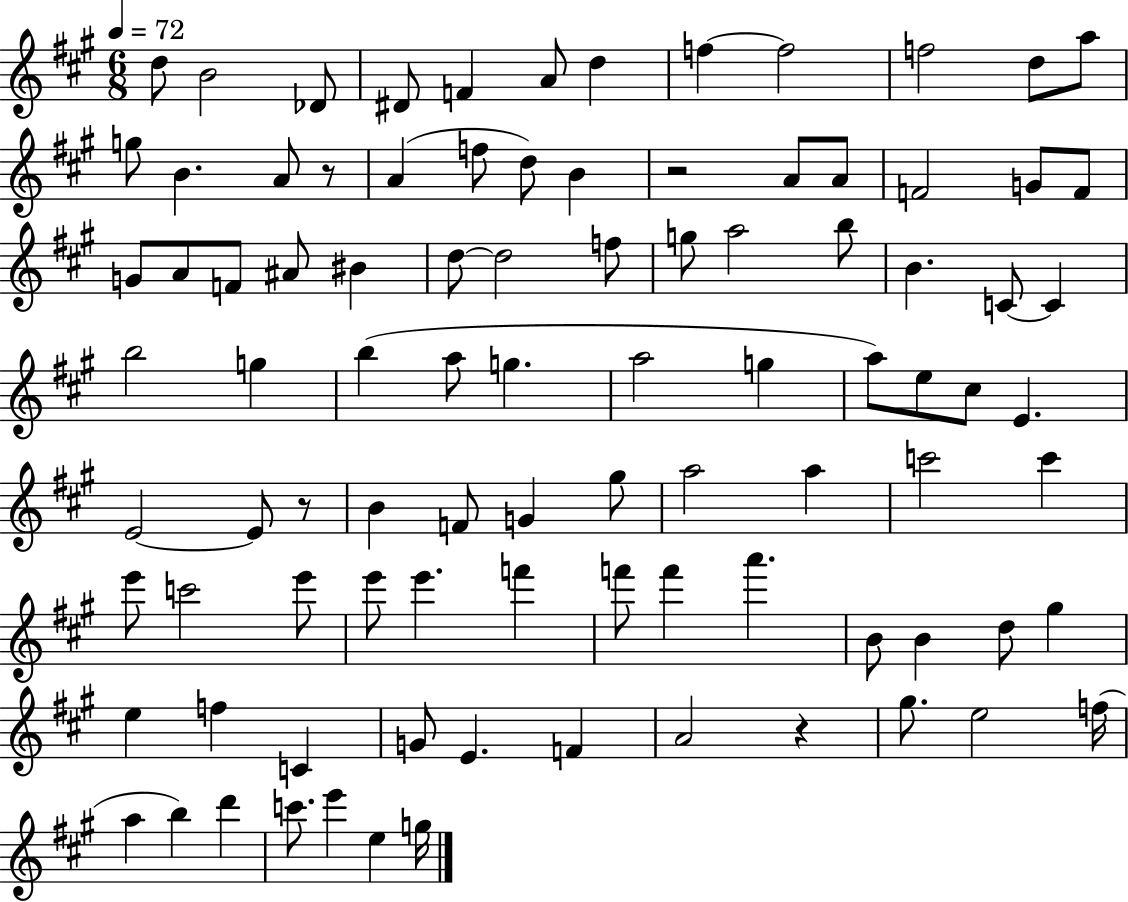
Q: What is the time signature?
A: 6/8